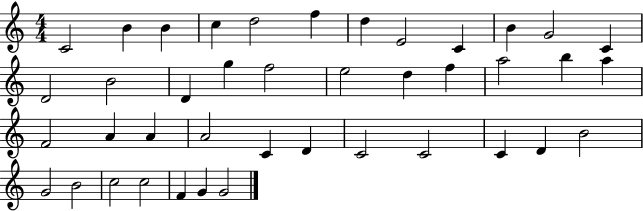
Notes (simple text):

C4/h B4/q B4/q C5/q D5/h F5/q D5/q E4/h C4/q B4/q G4/h C4/q D4/h B4/h D4/q G5/q F5/h E5/h D5/q F5/q A5/h B5/q A5/q F4/h A4/q A4/q A4/h C4/q D4/q C4/h C4/h C4/q D4/q B4/h G4/h B4/h C5/h C5/h F4/q G4/q G4/h